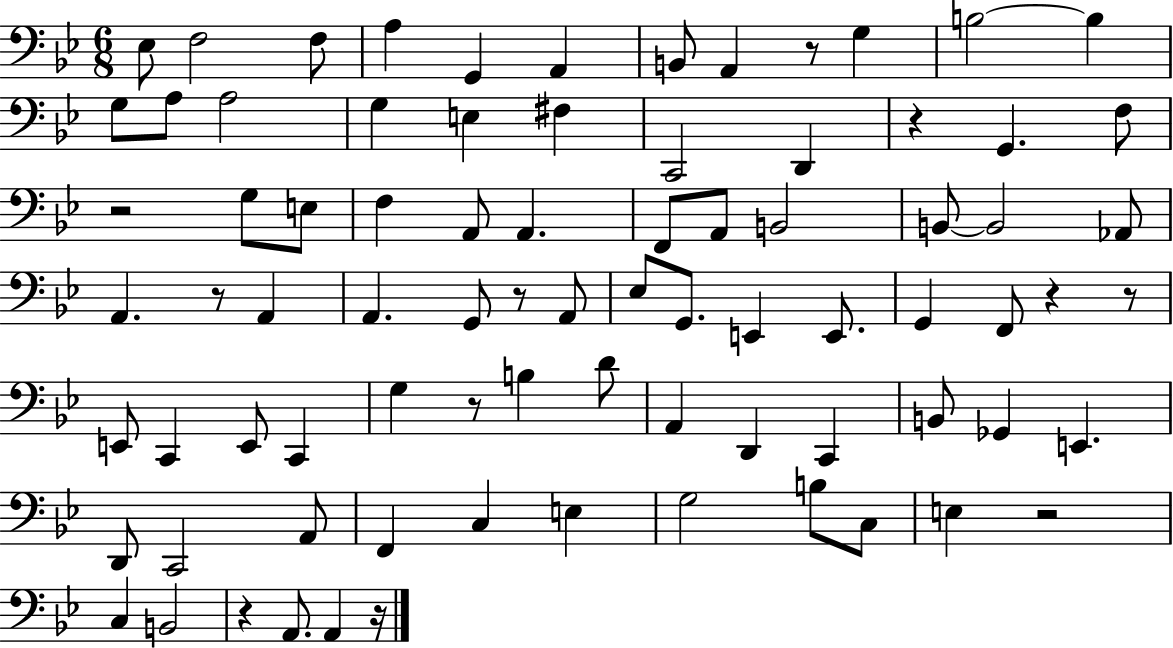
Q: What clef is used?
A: bass